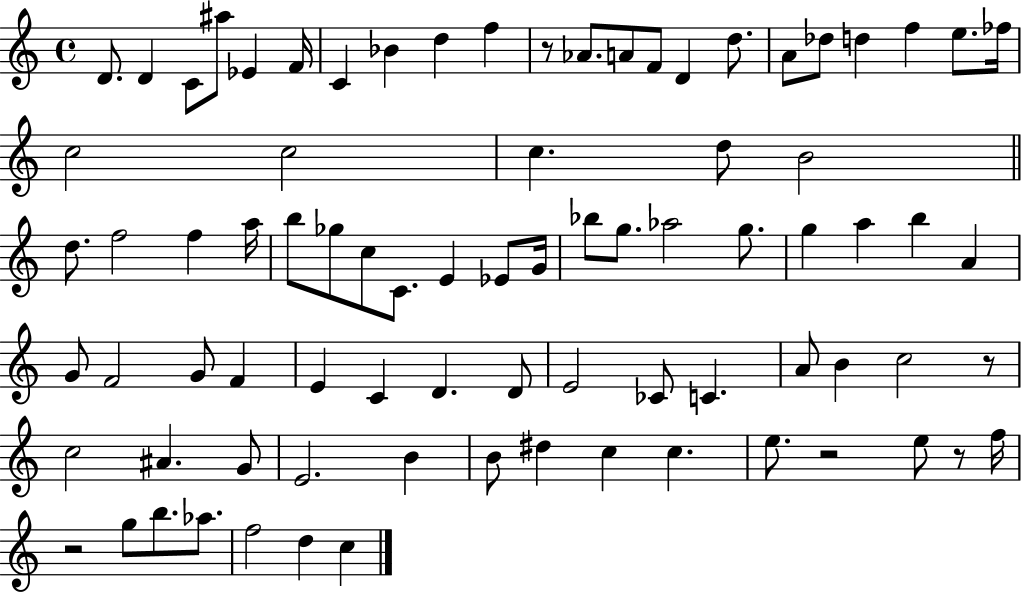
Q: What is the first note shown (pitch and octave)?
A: D4